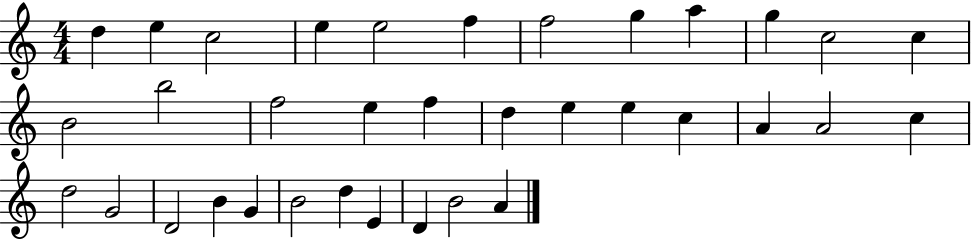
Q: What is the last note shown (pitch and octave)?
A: A4